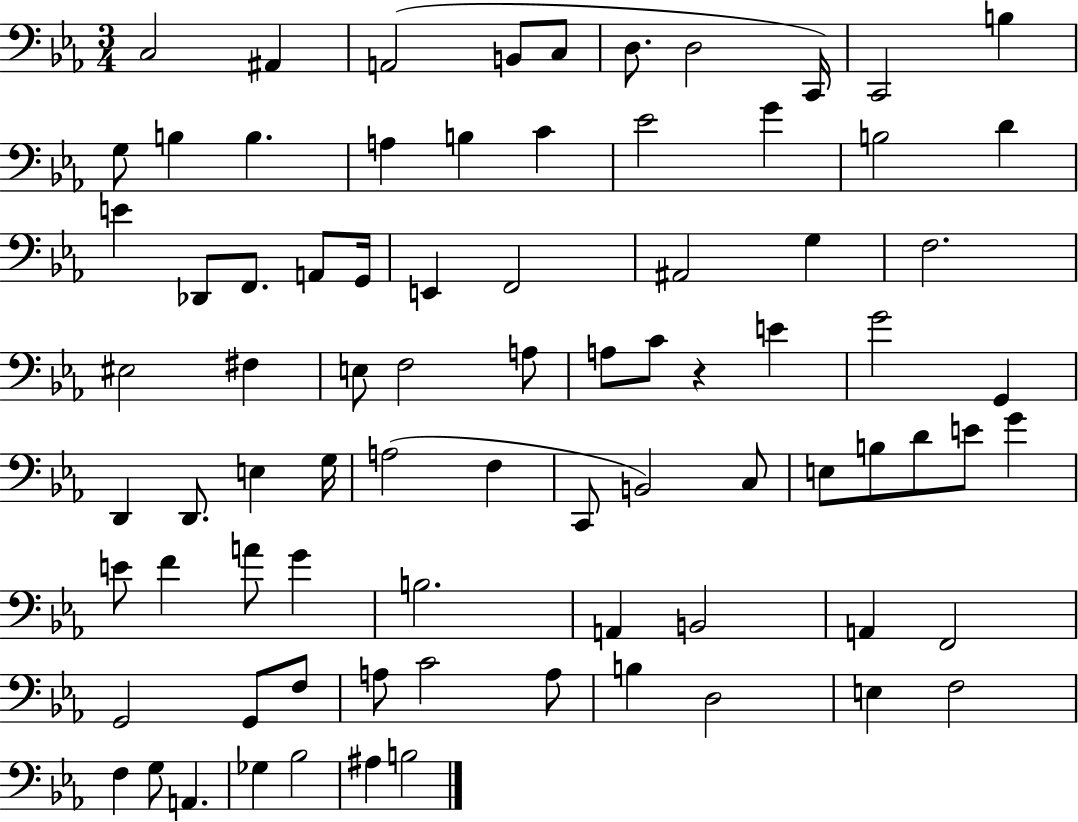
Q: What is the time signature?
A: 3/4